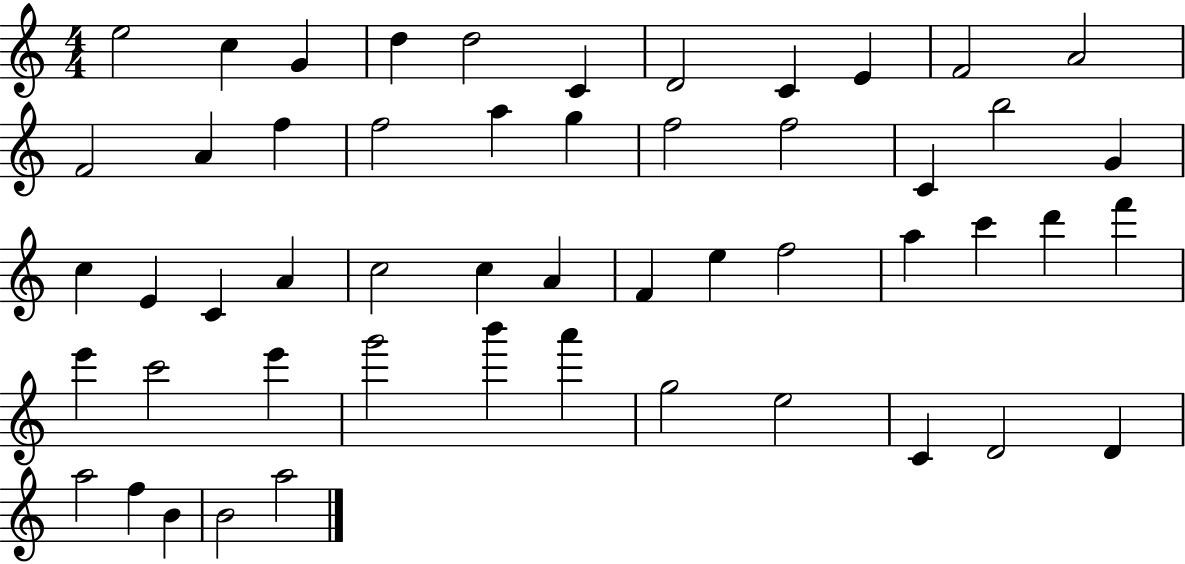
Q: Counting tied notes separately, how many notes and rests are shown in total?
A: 52